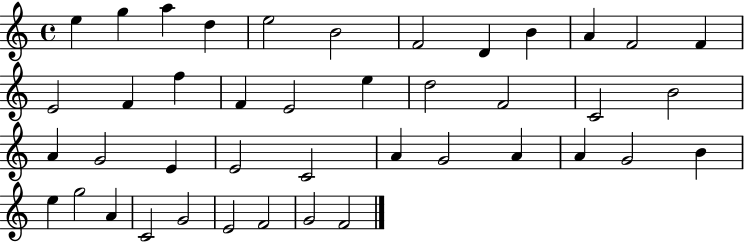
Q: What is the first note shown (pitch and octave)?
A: E5